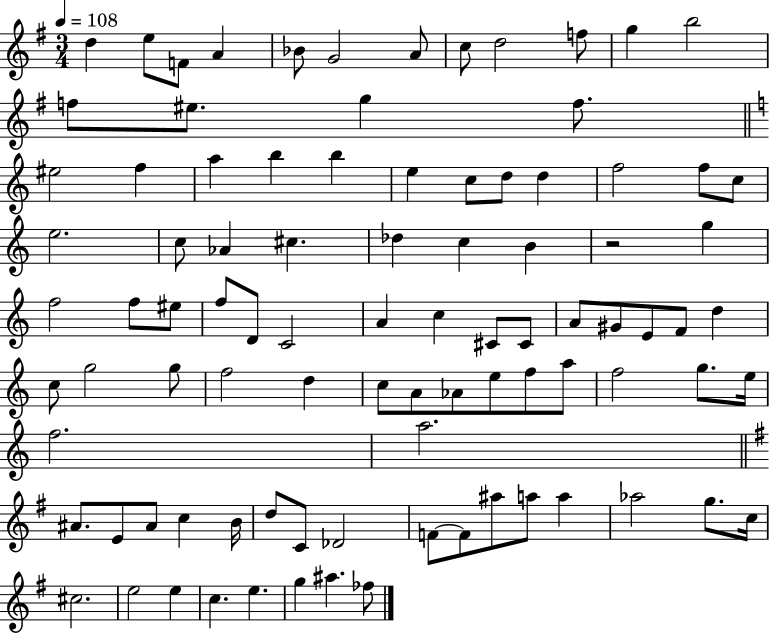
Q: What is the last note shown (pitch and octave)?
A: Fb5